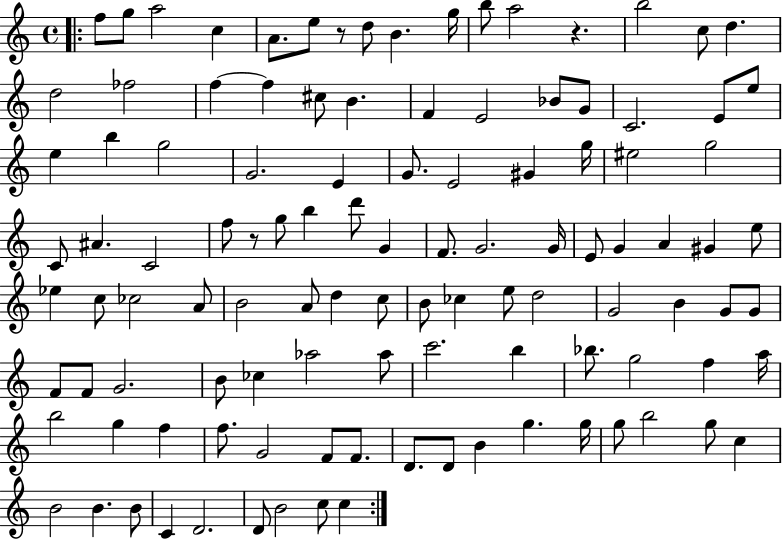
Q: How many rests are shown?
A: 3